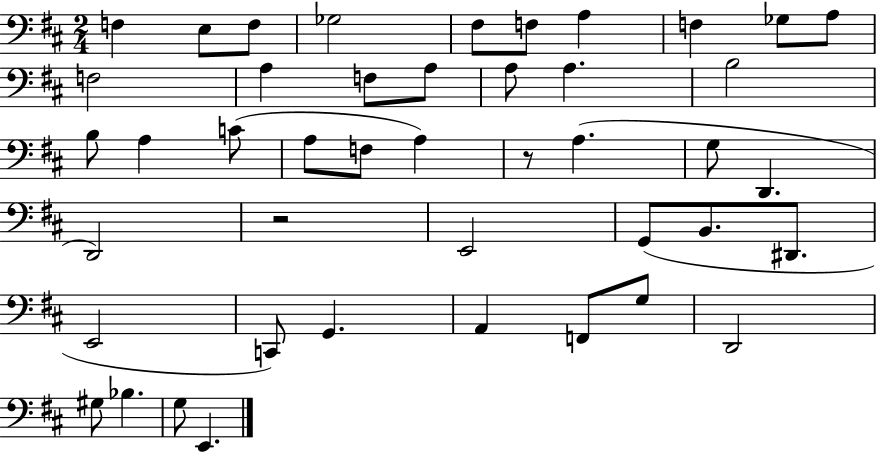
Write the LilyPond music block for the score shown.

{
  \clef bass
  \numericTimeSignature
  \time 2/4
  \key d \major
  f4 e8 f8 | ges2 | fis8 f8 a4 | f4 ges8 a8 | \break f2 | a4 f8 a8 | a8 a4. | b2 | \break b8 a4 c'8( | a8 f8 a4) | r8 a4.( | g8 d,4. | \break d,2) | r2 | e,2 | g,8( b,8. dis,8. | \break e,2 | c,8) g,4. | a,4 f,8 g8 | d,2 | \break gis8 bes4. | g8 e,4. | \bar "|."
}